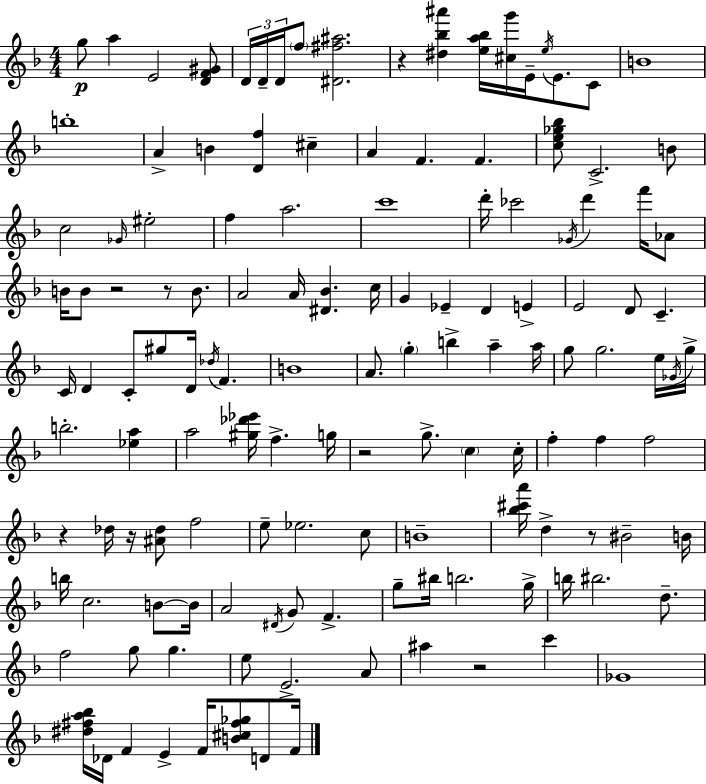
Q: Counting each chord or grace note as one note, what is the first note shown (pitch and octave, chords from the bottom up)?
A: G5